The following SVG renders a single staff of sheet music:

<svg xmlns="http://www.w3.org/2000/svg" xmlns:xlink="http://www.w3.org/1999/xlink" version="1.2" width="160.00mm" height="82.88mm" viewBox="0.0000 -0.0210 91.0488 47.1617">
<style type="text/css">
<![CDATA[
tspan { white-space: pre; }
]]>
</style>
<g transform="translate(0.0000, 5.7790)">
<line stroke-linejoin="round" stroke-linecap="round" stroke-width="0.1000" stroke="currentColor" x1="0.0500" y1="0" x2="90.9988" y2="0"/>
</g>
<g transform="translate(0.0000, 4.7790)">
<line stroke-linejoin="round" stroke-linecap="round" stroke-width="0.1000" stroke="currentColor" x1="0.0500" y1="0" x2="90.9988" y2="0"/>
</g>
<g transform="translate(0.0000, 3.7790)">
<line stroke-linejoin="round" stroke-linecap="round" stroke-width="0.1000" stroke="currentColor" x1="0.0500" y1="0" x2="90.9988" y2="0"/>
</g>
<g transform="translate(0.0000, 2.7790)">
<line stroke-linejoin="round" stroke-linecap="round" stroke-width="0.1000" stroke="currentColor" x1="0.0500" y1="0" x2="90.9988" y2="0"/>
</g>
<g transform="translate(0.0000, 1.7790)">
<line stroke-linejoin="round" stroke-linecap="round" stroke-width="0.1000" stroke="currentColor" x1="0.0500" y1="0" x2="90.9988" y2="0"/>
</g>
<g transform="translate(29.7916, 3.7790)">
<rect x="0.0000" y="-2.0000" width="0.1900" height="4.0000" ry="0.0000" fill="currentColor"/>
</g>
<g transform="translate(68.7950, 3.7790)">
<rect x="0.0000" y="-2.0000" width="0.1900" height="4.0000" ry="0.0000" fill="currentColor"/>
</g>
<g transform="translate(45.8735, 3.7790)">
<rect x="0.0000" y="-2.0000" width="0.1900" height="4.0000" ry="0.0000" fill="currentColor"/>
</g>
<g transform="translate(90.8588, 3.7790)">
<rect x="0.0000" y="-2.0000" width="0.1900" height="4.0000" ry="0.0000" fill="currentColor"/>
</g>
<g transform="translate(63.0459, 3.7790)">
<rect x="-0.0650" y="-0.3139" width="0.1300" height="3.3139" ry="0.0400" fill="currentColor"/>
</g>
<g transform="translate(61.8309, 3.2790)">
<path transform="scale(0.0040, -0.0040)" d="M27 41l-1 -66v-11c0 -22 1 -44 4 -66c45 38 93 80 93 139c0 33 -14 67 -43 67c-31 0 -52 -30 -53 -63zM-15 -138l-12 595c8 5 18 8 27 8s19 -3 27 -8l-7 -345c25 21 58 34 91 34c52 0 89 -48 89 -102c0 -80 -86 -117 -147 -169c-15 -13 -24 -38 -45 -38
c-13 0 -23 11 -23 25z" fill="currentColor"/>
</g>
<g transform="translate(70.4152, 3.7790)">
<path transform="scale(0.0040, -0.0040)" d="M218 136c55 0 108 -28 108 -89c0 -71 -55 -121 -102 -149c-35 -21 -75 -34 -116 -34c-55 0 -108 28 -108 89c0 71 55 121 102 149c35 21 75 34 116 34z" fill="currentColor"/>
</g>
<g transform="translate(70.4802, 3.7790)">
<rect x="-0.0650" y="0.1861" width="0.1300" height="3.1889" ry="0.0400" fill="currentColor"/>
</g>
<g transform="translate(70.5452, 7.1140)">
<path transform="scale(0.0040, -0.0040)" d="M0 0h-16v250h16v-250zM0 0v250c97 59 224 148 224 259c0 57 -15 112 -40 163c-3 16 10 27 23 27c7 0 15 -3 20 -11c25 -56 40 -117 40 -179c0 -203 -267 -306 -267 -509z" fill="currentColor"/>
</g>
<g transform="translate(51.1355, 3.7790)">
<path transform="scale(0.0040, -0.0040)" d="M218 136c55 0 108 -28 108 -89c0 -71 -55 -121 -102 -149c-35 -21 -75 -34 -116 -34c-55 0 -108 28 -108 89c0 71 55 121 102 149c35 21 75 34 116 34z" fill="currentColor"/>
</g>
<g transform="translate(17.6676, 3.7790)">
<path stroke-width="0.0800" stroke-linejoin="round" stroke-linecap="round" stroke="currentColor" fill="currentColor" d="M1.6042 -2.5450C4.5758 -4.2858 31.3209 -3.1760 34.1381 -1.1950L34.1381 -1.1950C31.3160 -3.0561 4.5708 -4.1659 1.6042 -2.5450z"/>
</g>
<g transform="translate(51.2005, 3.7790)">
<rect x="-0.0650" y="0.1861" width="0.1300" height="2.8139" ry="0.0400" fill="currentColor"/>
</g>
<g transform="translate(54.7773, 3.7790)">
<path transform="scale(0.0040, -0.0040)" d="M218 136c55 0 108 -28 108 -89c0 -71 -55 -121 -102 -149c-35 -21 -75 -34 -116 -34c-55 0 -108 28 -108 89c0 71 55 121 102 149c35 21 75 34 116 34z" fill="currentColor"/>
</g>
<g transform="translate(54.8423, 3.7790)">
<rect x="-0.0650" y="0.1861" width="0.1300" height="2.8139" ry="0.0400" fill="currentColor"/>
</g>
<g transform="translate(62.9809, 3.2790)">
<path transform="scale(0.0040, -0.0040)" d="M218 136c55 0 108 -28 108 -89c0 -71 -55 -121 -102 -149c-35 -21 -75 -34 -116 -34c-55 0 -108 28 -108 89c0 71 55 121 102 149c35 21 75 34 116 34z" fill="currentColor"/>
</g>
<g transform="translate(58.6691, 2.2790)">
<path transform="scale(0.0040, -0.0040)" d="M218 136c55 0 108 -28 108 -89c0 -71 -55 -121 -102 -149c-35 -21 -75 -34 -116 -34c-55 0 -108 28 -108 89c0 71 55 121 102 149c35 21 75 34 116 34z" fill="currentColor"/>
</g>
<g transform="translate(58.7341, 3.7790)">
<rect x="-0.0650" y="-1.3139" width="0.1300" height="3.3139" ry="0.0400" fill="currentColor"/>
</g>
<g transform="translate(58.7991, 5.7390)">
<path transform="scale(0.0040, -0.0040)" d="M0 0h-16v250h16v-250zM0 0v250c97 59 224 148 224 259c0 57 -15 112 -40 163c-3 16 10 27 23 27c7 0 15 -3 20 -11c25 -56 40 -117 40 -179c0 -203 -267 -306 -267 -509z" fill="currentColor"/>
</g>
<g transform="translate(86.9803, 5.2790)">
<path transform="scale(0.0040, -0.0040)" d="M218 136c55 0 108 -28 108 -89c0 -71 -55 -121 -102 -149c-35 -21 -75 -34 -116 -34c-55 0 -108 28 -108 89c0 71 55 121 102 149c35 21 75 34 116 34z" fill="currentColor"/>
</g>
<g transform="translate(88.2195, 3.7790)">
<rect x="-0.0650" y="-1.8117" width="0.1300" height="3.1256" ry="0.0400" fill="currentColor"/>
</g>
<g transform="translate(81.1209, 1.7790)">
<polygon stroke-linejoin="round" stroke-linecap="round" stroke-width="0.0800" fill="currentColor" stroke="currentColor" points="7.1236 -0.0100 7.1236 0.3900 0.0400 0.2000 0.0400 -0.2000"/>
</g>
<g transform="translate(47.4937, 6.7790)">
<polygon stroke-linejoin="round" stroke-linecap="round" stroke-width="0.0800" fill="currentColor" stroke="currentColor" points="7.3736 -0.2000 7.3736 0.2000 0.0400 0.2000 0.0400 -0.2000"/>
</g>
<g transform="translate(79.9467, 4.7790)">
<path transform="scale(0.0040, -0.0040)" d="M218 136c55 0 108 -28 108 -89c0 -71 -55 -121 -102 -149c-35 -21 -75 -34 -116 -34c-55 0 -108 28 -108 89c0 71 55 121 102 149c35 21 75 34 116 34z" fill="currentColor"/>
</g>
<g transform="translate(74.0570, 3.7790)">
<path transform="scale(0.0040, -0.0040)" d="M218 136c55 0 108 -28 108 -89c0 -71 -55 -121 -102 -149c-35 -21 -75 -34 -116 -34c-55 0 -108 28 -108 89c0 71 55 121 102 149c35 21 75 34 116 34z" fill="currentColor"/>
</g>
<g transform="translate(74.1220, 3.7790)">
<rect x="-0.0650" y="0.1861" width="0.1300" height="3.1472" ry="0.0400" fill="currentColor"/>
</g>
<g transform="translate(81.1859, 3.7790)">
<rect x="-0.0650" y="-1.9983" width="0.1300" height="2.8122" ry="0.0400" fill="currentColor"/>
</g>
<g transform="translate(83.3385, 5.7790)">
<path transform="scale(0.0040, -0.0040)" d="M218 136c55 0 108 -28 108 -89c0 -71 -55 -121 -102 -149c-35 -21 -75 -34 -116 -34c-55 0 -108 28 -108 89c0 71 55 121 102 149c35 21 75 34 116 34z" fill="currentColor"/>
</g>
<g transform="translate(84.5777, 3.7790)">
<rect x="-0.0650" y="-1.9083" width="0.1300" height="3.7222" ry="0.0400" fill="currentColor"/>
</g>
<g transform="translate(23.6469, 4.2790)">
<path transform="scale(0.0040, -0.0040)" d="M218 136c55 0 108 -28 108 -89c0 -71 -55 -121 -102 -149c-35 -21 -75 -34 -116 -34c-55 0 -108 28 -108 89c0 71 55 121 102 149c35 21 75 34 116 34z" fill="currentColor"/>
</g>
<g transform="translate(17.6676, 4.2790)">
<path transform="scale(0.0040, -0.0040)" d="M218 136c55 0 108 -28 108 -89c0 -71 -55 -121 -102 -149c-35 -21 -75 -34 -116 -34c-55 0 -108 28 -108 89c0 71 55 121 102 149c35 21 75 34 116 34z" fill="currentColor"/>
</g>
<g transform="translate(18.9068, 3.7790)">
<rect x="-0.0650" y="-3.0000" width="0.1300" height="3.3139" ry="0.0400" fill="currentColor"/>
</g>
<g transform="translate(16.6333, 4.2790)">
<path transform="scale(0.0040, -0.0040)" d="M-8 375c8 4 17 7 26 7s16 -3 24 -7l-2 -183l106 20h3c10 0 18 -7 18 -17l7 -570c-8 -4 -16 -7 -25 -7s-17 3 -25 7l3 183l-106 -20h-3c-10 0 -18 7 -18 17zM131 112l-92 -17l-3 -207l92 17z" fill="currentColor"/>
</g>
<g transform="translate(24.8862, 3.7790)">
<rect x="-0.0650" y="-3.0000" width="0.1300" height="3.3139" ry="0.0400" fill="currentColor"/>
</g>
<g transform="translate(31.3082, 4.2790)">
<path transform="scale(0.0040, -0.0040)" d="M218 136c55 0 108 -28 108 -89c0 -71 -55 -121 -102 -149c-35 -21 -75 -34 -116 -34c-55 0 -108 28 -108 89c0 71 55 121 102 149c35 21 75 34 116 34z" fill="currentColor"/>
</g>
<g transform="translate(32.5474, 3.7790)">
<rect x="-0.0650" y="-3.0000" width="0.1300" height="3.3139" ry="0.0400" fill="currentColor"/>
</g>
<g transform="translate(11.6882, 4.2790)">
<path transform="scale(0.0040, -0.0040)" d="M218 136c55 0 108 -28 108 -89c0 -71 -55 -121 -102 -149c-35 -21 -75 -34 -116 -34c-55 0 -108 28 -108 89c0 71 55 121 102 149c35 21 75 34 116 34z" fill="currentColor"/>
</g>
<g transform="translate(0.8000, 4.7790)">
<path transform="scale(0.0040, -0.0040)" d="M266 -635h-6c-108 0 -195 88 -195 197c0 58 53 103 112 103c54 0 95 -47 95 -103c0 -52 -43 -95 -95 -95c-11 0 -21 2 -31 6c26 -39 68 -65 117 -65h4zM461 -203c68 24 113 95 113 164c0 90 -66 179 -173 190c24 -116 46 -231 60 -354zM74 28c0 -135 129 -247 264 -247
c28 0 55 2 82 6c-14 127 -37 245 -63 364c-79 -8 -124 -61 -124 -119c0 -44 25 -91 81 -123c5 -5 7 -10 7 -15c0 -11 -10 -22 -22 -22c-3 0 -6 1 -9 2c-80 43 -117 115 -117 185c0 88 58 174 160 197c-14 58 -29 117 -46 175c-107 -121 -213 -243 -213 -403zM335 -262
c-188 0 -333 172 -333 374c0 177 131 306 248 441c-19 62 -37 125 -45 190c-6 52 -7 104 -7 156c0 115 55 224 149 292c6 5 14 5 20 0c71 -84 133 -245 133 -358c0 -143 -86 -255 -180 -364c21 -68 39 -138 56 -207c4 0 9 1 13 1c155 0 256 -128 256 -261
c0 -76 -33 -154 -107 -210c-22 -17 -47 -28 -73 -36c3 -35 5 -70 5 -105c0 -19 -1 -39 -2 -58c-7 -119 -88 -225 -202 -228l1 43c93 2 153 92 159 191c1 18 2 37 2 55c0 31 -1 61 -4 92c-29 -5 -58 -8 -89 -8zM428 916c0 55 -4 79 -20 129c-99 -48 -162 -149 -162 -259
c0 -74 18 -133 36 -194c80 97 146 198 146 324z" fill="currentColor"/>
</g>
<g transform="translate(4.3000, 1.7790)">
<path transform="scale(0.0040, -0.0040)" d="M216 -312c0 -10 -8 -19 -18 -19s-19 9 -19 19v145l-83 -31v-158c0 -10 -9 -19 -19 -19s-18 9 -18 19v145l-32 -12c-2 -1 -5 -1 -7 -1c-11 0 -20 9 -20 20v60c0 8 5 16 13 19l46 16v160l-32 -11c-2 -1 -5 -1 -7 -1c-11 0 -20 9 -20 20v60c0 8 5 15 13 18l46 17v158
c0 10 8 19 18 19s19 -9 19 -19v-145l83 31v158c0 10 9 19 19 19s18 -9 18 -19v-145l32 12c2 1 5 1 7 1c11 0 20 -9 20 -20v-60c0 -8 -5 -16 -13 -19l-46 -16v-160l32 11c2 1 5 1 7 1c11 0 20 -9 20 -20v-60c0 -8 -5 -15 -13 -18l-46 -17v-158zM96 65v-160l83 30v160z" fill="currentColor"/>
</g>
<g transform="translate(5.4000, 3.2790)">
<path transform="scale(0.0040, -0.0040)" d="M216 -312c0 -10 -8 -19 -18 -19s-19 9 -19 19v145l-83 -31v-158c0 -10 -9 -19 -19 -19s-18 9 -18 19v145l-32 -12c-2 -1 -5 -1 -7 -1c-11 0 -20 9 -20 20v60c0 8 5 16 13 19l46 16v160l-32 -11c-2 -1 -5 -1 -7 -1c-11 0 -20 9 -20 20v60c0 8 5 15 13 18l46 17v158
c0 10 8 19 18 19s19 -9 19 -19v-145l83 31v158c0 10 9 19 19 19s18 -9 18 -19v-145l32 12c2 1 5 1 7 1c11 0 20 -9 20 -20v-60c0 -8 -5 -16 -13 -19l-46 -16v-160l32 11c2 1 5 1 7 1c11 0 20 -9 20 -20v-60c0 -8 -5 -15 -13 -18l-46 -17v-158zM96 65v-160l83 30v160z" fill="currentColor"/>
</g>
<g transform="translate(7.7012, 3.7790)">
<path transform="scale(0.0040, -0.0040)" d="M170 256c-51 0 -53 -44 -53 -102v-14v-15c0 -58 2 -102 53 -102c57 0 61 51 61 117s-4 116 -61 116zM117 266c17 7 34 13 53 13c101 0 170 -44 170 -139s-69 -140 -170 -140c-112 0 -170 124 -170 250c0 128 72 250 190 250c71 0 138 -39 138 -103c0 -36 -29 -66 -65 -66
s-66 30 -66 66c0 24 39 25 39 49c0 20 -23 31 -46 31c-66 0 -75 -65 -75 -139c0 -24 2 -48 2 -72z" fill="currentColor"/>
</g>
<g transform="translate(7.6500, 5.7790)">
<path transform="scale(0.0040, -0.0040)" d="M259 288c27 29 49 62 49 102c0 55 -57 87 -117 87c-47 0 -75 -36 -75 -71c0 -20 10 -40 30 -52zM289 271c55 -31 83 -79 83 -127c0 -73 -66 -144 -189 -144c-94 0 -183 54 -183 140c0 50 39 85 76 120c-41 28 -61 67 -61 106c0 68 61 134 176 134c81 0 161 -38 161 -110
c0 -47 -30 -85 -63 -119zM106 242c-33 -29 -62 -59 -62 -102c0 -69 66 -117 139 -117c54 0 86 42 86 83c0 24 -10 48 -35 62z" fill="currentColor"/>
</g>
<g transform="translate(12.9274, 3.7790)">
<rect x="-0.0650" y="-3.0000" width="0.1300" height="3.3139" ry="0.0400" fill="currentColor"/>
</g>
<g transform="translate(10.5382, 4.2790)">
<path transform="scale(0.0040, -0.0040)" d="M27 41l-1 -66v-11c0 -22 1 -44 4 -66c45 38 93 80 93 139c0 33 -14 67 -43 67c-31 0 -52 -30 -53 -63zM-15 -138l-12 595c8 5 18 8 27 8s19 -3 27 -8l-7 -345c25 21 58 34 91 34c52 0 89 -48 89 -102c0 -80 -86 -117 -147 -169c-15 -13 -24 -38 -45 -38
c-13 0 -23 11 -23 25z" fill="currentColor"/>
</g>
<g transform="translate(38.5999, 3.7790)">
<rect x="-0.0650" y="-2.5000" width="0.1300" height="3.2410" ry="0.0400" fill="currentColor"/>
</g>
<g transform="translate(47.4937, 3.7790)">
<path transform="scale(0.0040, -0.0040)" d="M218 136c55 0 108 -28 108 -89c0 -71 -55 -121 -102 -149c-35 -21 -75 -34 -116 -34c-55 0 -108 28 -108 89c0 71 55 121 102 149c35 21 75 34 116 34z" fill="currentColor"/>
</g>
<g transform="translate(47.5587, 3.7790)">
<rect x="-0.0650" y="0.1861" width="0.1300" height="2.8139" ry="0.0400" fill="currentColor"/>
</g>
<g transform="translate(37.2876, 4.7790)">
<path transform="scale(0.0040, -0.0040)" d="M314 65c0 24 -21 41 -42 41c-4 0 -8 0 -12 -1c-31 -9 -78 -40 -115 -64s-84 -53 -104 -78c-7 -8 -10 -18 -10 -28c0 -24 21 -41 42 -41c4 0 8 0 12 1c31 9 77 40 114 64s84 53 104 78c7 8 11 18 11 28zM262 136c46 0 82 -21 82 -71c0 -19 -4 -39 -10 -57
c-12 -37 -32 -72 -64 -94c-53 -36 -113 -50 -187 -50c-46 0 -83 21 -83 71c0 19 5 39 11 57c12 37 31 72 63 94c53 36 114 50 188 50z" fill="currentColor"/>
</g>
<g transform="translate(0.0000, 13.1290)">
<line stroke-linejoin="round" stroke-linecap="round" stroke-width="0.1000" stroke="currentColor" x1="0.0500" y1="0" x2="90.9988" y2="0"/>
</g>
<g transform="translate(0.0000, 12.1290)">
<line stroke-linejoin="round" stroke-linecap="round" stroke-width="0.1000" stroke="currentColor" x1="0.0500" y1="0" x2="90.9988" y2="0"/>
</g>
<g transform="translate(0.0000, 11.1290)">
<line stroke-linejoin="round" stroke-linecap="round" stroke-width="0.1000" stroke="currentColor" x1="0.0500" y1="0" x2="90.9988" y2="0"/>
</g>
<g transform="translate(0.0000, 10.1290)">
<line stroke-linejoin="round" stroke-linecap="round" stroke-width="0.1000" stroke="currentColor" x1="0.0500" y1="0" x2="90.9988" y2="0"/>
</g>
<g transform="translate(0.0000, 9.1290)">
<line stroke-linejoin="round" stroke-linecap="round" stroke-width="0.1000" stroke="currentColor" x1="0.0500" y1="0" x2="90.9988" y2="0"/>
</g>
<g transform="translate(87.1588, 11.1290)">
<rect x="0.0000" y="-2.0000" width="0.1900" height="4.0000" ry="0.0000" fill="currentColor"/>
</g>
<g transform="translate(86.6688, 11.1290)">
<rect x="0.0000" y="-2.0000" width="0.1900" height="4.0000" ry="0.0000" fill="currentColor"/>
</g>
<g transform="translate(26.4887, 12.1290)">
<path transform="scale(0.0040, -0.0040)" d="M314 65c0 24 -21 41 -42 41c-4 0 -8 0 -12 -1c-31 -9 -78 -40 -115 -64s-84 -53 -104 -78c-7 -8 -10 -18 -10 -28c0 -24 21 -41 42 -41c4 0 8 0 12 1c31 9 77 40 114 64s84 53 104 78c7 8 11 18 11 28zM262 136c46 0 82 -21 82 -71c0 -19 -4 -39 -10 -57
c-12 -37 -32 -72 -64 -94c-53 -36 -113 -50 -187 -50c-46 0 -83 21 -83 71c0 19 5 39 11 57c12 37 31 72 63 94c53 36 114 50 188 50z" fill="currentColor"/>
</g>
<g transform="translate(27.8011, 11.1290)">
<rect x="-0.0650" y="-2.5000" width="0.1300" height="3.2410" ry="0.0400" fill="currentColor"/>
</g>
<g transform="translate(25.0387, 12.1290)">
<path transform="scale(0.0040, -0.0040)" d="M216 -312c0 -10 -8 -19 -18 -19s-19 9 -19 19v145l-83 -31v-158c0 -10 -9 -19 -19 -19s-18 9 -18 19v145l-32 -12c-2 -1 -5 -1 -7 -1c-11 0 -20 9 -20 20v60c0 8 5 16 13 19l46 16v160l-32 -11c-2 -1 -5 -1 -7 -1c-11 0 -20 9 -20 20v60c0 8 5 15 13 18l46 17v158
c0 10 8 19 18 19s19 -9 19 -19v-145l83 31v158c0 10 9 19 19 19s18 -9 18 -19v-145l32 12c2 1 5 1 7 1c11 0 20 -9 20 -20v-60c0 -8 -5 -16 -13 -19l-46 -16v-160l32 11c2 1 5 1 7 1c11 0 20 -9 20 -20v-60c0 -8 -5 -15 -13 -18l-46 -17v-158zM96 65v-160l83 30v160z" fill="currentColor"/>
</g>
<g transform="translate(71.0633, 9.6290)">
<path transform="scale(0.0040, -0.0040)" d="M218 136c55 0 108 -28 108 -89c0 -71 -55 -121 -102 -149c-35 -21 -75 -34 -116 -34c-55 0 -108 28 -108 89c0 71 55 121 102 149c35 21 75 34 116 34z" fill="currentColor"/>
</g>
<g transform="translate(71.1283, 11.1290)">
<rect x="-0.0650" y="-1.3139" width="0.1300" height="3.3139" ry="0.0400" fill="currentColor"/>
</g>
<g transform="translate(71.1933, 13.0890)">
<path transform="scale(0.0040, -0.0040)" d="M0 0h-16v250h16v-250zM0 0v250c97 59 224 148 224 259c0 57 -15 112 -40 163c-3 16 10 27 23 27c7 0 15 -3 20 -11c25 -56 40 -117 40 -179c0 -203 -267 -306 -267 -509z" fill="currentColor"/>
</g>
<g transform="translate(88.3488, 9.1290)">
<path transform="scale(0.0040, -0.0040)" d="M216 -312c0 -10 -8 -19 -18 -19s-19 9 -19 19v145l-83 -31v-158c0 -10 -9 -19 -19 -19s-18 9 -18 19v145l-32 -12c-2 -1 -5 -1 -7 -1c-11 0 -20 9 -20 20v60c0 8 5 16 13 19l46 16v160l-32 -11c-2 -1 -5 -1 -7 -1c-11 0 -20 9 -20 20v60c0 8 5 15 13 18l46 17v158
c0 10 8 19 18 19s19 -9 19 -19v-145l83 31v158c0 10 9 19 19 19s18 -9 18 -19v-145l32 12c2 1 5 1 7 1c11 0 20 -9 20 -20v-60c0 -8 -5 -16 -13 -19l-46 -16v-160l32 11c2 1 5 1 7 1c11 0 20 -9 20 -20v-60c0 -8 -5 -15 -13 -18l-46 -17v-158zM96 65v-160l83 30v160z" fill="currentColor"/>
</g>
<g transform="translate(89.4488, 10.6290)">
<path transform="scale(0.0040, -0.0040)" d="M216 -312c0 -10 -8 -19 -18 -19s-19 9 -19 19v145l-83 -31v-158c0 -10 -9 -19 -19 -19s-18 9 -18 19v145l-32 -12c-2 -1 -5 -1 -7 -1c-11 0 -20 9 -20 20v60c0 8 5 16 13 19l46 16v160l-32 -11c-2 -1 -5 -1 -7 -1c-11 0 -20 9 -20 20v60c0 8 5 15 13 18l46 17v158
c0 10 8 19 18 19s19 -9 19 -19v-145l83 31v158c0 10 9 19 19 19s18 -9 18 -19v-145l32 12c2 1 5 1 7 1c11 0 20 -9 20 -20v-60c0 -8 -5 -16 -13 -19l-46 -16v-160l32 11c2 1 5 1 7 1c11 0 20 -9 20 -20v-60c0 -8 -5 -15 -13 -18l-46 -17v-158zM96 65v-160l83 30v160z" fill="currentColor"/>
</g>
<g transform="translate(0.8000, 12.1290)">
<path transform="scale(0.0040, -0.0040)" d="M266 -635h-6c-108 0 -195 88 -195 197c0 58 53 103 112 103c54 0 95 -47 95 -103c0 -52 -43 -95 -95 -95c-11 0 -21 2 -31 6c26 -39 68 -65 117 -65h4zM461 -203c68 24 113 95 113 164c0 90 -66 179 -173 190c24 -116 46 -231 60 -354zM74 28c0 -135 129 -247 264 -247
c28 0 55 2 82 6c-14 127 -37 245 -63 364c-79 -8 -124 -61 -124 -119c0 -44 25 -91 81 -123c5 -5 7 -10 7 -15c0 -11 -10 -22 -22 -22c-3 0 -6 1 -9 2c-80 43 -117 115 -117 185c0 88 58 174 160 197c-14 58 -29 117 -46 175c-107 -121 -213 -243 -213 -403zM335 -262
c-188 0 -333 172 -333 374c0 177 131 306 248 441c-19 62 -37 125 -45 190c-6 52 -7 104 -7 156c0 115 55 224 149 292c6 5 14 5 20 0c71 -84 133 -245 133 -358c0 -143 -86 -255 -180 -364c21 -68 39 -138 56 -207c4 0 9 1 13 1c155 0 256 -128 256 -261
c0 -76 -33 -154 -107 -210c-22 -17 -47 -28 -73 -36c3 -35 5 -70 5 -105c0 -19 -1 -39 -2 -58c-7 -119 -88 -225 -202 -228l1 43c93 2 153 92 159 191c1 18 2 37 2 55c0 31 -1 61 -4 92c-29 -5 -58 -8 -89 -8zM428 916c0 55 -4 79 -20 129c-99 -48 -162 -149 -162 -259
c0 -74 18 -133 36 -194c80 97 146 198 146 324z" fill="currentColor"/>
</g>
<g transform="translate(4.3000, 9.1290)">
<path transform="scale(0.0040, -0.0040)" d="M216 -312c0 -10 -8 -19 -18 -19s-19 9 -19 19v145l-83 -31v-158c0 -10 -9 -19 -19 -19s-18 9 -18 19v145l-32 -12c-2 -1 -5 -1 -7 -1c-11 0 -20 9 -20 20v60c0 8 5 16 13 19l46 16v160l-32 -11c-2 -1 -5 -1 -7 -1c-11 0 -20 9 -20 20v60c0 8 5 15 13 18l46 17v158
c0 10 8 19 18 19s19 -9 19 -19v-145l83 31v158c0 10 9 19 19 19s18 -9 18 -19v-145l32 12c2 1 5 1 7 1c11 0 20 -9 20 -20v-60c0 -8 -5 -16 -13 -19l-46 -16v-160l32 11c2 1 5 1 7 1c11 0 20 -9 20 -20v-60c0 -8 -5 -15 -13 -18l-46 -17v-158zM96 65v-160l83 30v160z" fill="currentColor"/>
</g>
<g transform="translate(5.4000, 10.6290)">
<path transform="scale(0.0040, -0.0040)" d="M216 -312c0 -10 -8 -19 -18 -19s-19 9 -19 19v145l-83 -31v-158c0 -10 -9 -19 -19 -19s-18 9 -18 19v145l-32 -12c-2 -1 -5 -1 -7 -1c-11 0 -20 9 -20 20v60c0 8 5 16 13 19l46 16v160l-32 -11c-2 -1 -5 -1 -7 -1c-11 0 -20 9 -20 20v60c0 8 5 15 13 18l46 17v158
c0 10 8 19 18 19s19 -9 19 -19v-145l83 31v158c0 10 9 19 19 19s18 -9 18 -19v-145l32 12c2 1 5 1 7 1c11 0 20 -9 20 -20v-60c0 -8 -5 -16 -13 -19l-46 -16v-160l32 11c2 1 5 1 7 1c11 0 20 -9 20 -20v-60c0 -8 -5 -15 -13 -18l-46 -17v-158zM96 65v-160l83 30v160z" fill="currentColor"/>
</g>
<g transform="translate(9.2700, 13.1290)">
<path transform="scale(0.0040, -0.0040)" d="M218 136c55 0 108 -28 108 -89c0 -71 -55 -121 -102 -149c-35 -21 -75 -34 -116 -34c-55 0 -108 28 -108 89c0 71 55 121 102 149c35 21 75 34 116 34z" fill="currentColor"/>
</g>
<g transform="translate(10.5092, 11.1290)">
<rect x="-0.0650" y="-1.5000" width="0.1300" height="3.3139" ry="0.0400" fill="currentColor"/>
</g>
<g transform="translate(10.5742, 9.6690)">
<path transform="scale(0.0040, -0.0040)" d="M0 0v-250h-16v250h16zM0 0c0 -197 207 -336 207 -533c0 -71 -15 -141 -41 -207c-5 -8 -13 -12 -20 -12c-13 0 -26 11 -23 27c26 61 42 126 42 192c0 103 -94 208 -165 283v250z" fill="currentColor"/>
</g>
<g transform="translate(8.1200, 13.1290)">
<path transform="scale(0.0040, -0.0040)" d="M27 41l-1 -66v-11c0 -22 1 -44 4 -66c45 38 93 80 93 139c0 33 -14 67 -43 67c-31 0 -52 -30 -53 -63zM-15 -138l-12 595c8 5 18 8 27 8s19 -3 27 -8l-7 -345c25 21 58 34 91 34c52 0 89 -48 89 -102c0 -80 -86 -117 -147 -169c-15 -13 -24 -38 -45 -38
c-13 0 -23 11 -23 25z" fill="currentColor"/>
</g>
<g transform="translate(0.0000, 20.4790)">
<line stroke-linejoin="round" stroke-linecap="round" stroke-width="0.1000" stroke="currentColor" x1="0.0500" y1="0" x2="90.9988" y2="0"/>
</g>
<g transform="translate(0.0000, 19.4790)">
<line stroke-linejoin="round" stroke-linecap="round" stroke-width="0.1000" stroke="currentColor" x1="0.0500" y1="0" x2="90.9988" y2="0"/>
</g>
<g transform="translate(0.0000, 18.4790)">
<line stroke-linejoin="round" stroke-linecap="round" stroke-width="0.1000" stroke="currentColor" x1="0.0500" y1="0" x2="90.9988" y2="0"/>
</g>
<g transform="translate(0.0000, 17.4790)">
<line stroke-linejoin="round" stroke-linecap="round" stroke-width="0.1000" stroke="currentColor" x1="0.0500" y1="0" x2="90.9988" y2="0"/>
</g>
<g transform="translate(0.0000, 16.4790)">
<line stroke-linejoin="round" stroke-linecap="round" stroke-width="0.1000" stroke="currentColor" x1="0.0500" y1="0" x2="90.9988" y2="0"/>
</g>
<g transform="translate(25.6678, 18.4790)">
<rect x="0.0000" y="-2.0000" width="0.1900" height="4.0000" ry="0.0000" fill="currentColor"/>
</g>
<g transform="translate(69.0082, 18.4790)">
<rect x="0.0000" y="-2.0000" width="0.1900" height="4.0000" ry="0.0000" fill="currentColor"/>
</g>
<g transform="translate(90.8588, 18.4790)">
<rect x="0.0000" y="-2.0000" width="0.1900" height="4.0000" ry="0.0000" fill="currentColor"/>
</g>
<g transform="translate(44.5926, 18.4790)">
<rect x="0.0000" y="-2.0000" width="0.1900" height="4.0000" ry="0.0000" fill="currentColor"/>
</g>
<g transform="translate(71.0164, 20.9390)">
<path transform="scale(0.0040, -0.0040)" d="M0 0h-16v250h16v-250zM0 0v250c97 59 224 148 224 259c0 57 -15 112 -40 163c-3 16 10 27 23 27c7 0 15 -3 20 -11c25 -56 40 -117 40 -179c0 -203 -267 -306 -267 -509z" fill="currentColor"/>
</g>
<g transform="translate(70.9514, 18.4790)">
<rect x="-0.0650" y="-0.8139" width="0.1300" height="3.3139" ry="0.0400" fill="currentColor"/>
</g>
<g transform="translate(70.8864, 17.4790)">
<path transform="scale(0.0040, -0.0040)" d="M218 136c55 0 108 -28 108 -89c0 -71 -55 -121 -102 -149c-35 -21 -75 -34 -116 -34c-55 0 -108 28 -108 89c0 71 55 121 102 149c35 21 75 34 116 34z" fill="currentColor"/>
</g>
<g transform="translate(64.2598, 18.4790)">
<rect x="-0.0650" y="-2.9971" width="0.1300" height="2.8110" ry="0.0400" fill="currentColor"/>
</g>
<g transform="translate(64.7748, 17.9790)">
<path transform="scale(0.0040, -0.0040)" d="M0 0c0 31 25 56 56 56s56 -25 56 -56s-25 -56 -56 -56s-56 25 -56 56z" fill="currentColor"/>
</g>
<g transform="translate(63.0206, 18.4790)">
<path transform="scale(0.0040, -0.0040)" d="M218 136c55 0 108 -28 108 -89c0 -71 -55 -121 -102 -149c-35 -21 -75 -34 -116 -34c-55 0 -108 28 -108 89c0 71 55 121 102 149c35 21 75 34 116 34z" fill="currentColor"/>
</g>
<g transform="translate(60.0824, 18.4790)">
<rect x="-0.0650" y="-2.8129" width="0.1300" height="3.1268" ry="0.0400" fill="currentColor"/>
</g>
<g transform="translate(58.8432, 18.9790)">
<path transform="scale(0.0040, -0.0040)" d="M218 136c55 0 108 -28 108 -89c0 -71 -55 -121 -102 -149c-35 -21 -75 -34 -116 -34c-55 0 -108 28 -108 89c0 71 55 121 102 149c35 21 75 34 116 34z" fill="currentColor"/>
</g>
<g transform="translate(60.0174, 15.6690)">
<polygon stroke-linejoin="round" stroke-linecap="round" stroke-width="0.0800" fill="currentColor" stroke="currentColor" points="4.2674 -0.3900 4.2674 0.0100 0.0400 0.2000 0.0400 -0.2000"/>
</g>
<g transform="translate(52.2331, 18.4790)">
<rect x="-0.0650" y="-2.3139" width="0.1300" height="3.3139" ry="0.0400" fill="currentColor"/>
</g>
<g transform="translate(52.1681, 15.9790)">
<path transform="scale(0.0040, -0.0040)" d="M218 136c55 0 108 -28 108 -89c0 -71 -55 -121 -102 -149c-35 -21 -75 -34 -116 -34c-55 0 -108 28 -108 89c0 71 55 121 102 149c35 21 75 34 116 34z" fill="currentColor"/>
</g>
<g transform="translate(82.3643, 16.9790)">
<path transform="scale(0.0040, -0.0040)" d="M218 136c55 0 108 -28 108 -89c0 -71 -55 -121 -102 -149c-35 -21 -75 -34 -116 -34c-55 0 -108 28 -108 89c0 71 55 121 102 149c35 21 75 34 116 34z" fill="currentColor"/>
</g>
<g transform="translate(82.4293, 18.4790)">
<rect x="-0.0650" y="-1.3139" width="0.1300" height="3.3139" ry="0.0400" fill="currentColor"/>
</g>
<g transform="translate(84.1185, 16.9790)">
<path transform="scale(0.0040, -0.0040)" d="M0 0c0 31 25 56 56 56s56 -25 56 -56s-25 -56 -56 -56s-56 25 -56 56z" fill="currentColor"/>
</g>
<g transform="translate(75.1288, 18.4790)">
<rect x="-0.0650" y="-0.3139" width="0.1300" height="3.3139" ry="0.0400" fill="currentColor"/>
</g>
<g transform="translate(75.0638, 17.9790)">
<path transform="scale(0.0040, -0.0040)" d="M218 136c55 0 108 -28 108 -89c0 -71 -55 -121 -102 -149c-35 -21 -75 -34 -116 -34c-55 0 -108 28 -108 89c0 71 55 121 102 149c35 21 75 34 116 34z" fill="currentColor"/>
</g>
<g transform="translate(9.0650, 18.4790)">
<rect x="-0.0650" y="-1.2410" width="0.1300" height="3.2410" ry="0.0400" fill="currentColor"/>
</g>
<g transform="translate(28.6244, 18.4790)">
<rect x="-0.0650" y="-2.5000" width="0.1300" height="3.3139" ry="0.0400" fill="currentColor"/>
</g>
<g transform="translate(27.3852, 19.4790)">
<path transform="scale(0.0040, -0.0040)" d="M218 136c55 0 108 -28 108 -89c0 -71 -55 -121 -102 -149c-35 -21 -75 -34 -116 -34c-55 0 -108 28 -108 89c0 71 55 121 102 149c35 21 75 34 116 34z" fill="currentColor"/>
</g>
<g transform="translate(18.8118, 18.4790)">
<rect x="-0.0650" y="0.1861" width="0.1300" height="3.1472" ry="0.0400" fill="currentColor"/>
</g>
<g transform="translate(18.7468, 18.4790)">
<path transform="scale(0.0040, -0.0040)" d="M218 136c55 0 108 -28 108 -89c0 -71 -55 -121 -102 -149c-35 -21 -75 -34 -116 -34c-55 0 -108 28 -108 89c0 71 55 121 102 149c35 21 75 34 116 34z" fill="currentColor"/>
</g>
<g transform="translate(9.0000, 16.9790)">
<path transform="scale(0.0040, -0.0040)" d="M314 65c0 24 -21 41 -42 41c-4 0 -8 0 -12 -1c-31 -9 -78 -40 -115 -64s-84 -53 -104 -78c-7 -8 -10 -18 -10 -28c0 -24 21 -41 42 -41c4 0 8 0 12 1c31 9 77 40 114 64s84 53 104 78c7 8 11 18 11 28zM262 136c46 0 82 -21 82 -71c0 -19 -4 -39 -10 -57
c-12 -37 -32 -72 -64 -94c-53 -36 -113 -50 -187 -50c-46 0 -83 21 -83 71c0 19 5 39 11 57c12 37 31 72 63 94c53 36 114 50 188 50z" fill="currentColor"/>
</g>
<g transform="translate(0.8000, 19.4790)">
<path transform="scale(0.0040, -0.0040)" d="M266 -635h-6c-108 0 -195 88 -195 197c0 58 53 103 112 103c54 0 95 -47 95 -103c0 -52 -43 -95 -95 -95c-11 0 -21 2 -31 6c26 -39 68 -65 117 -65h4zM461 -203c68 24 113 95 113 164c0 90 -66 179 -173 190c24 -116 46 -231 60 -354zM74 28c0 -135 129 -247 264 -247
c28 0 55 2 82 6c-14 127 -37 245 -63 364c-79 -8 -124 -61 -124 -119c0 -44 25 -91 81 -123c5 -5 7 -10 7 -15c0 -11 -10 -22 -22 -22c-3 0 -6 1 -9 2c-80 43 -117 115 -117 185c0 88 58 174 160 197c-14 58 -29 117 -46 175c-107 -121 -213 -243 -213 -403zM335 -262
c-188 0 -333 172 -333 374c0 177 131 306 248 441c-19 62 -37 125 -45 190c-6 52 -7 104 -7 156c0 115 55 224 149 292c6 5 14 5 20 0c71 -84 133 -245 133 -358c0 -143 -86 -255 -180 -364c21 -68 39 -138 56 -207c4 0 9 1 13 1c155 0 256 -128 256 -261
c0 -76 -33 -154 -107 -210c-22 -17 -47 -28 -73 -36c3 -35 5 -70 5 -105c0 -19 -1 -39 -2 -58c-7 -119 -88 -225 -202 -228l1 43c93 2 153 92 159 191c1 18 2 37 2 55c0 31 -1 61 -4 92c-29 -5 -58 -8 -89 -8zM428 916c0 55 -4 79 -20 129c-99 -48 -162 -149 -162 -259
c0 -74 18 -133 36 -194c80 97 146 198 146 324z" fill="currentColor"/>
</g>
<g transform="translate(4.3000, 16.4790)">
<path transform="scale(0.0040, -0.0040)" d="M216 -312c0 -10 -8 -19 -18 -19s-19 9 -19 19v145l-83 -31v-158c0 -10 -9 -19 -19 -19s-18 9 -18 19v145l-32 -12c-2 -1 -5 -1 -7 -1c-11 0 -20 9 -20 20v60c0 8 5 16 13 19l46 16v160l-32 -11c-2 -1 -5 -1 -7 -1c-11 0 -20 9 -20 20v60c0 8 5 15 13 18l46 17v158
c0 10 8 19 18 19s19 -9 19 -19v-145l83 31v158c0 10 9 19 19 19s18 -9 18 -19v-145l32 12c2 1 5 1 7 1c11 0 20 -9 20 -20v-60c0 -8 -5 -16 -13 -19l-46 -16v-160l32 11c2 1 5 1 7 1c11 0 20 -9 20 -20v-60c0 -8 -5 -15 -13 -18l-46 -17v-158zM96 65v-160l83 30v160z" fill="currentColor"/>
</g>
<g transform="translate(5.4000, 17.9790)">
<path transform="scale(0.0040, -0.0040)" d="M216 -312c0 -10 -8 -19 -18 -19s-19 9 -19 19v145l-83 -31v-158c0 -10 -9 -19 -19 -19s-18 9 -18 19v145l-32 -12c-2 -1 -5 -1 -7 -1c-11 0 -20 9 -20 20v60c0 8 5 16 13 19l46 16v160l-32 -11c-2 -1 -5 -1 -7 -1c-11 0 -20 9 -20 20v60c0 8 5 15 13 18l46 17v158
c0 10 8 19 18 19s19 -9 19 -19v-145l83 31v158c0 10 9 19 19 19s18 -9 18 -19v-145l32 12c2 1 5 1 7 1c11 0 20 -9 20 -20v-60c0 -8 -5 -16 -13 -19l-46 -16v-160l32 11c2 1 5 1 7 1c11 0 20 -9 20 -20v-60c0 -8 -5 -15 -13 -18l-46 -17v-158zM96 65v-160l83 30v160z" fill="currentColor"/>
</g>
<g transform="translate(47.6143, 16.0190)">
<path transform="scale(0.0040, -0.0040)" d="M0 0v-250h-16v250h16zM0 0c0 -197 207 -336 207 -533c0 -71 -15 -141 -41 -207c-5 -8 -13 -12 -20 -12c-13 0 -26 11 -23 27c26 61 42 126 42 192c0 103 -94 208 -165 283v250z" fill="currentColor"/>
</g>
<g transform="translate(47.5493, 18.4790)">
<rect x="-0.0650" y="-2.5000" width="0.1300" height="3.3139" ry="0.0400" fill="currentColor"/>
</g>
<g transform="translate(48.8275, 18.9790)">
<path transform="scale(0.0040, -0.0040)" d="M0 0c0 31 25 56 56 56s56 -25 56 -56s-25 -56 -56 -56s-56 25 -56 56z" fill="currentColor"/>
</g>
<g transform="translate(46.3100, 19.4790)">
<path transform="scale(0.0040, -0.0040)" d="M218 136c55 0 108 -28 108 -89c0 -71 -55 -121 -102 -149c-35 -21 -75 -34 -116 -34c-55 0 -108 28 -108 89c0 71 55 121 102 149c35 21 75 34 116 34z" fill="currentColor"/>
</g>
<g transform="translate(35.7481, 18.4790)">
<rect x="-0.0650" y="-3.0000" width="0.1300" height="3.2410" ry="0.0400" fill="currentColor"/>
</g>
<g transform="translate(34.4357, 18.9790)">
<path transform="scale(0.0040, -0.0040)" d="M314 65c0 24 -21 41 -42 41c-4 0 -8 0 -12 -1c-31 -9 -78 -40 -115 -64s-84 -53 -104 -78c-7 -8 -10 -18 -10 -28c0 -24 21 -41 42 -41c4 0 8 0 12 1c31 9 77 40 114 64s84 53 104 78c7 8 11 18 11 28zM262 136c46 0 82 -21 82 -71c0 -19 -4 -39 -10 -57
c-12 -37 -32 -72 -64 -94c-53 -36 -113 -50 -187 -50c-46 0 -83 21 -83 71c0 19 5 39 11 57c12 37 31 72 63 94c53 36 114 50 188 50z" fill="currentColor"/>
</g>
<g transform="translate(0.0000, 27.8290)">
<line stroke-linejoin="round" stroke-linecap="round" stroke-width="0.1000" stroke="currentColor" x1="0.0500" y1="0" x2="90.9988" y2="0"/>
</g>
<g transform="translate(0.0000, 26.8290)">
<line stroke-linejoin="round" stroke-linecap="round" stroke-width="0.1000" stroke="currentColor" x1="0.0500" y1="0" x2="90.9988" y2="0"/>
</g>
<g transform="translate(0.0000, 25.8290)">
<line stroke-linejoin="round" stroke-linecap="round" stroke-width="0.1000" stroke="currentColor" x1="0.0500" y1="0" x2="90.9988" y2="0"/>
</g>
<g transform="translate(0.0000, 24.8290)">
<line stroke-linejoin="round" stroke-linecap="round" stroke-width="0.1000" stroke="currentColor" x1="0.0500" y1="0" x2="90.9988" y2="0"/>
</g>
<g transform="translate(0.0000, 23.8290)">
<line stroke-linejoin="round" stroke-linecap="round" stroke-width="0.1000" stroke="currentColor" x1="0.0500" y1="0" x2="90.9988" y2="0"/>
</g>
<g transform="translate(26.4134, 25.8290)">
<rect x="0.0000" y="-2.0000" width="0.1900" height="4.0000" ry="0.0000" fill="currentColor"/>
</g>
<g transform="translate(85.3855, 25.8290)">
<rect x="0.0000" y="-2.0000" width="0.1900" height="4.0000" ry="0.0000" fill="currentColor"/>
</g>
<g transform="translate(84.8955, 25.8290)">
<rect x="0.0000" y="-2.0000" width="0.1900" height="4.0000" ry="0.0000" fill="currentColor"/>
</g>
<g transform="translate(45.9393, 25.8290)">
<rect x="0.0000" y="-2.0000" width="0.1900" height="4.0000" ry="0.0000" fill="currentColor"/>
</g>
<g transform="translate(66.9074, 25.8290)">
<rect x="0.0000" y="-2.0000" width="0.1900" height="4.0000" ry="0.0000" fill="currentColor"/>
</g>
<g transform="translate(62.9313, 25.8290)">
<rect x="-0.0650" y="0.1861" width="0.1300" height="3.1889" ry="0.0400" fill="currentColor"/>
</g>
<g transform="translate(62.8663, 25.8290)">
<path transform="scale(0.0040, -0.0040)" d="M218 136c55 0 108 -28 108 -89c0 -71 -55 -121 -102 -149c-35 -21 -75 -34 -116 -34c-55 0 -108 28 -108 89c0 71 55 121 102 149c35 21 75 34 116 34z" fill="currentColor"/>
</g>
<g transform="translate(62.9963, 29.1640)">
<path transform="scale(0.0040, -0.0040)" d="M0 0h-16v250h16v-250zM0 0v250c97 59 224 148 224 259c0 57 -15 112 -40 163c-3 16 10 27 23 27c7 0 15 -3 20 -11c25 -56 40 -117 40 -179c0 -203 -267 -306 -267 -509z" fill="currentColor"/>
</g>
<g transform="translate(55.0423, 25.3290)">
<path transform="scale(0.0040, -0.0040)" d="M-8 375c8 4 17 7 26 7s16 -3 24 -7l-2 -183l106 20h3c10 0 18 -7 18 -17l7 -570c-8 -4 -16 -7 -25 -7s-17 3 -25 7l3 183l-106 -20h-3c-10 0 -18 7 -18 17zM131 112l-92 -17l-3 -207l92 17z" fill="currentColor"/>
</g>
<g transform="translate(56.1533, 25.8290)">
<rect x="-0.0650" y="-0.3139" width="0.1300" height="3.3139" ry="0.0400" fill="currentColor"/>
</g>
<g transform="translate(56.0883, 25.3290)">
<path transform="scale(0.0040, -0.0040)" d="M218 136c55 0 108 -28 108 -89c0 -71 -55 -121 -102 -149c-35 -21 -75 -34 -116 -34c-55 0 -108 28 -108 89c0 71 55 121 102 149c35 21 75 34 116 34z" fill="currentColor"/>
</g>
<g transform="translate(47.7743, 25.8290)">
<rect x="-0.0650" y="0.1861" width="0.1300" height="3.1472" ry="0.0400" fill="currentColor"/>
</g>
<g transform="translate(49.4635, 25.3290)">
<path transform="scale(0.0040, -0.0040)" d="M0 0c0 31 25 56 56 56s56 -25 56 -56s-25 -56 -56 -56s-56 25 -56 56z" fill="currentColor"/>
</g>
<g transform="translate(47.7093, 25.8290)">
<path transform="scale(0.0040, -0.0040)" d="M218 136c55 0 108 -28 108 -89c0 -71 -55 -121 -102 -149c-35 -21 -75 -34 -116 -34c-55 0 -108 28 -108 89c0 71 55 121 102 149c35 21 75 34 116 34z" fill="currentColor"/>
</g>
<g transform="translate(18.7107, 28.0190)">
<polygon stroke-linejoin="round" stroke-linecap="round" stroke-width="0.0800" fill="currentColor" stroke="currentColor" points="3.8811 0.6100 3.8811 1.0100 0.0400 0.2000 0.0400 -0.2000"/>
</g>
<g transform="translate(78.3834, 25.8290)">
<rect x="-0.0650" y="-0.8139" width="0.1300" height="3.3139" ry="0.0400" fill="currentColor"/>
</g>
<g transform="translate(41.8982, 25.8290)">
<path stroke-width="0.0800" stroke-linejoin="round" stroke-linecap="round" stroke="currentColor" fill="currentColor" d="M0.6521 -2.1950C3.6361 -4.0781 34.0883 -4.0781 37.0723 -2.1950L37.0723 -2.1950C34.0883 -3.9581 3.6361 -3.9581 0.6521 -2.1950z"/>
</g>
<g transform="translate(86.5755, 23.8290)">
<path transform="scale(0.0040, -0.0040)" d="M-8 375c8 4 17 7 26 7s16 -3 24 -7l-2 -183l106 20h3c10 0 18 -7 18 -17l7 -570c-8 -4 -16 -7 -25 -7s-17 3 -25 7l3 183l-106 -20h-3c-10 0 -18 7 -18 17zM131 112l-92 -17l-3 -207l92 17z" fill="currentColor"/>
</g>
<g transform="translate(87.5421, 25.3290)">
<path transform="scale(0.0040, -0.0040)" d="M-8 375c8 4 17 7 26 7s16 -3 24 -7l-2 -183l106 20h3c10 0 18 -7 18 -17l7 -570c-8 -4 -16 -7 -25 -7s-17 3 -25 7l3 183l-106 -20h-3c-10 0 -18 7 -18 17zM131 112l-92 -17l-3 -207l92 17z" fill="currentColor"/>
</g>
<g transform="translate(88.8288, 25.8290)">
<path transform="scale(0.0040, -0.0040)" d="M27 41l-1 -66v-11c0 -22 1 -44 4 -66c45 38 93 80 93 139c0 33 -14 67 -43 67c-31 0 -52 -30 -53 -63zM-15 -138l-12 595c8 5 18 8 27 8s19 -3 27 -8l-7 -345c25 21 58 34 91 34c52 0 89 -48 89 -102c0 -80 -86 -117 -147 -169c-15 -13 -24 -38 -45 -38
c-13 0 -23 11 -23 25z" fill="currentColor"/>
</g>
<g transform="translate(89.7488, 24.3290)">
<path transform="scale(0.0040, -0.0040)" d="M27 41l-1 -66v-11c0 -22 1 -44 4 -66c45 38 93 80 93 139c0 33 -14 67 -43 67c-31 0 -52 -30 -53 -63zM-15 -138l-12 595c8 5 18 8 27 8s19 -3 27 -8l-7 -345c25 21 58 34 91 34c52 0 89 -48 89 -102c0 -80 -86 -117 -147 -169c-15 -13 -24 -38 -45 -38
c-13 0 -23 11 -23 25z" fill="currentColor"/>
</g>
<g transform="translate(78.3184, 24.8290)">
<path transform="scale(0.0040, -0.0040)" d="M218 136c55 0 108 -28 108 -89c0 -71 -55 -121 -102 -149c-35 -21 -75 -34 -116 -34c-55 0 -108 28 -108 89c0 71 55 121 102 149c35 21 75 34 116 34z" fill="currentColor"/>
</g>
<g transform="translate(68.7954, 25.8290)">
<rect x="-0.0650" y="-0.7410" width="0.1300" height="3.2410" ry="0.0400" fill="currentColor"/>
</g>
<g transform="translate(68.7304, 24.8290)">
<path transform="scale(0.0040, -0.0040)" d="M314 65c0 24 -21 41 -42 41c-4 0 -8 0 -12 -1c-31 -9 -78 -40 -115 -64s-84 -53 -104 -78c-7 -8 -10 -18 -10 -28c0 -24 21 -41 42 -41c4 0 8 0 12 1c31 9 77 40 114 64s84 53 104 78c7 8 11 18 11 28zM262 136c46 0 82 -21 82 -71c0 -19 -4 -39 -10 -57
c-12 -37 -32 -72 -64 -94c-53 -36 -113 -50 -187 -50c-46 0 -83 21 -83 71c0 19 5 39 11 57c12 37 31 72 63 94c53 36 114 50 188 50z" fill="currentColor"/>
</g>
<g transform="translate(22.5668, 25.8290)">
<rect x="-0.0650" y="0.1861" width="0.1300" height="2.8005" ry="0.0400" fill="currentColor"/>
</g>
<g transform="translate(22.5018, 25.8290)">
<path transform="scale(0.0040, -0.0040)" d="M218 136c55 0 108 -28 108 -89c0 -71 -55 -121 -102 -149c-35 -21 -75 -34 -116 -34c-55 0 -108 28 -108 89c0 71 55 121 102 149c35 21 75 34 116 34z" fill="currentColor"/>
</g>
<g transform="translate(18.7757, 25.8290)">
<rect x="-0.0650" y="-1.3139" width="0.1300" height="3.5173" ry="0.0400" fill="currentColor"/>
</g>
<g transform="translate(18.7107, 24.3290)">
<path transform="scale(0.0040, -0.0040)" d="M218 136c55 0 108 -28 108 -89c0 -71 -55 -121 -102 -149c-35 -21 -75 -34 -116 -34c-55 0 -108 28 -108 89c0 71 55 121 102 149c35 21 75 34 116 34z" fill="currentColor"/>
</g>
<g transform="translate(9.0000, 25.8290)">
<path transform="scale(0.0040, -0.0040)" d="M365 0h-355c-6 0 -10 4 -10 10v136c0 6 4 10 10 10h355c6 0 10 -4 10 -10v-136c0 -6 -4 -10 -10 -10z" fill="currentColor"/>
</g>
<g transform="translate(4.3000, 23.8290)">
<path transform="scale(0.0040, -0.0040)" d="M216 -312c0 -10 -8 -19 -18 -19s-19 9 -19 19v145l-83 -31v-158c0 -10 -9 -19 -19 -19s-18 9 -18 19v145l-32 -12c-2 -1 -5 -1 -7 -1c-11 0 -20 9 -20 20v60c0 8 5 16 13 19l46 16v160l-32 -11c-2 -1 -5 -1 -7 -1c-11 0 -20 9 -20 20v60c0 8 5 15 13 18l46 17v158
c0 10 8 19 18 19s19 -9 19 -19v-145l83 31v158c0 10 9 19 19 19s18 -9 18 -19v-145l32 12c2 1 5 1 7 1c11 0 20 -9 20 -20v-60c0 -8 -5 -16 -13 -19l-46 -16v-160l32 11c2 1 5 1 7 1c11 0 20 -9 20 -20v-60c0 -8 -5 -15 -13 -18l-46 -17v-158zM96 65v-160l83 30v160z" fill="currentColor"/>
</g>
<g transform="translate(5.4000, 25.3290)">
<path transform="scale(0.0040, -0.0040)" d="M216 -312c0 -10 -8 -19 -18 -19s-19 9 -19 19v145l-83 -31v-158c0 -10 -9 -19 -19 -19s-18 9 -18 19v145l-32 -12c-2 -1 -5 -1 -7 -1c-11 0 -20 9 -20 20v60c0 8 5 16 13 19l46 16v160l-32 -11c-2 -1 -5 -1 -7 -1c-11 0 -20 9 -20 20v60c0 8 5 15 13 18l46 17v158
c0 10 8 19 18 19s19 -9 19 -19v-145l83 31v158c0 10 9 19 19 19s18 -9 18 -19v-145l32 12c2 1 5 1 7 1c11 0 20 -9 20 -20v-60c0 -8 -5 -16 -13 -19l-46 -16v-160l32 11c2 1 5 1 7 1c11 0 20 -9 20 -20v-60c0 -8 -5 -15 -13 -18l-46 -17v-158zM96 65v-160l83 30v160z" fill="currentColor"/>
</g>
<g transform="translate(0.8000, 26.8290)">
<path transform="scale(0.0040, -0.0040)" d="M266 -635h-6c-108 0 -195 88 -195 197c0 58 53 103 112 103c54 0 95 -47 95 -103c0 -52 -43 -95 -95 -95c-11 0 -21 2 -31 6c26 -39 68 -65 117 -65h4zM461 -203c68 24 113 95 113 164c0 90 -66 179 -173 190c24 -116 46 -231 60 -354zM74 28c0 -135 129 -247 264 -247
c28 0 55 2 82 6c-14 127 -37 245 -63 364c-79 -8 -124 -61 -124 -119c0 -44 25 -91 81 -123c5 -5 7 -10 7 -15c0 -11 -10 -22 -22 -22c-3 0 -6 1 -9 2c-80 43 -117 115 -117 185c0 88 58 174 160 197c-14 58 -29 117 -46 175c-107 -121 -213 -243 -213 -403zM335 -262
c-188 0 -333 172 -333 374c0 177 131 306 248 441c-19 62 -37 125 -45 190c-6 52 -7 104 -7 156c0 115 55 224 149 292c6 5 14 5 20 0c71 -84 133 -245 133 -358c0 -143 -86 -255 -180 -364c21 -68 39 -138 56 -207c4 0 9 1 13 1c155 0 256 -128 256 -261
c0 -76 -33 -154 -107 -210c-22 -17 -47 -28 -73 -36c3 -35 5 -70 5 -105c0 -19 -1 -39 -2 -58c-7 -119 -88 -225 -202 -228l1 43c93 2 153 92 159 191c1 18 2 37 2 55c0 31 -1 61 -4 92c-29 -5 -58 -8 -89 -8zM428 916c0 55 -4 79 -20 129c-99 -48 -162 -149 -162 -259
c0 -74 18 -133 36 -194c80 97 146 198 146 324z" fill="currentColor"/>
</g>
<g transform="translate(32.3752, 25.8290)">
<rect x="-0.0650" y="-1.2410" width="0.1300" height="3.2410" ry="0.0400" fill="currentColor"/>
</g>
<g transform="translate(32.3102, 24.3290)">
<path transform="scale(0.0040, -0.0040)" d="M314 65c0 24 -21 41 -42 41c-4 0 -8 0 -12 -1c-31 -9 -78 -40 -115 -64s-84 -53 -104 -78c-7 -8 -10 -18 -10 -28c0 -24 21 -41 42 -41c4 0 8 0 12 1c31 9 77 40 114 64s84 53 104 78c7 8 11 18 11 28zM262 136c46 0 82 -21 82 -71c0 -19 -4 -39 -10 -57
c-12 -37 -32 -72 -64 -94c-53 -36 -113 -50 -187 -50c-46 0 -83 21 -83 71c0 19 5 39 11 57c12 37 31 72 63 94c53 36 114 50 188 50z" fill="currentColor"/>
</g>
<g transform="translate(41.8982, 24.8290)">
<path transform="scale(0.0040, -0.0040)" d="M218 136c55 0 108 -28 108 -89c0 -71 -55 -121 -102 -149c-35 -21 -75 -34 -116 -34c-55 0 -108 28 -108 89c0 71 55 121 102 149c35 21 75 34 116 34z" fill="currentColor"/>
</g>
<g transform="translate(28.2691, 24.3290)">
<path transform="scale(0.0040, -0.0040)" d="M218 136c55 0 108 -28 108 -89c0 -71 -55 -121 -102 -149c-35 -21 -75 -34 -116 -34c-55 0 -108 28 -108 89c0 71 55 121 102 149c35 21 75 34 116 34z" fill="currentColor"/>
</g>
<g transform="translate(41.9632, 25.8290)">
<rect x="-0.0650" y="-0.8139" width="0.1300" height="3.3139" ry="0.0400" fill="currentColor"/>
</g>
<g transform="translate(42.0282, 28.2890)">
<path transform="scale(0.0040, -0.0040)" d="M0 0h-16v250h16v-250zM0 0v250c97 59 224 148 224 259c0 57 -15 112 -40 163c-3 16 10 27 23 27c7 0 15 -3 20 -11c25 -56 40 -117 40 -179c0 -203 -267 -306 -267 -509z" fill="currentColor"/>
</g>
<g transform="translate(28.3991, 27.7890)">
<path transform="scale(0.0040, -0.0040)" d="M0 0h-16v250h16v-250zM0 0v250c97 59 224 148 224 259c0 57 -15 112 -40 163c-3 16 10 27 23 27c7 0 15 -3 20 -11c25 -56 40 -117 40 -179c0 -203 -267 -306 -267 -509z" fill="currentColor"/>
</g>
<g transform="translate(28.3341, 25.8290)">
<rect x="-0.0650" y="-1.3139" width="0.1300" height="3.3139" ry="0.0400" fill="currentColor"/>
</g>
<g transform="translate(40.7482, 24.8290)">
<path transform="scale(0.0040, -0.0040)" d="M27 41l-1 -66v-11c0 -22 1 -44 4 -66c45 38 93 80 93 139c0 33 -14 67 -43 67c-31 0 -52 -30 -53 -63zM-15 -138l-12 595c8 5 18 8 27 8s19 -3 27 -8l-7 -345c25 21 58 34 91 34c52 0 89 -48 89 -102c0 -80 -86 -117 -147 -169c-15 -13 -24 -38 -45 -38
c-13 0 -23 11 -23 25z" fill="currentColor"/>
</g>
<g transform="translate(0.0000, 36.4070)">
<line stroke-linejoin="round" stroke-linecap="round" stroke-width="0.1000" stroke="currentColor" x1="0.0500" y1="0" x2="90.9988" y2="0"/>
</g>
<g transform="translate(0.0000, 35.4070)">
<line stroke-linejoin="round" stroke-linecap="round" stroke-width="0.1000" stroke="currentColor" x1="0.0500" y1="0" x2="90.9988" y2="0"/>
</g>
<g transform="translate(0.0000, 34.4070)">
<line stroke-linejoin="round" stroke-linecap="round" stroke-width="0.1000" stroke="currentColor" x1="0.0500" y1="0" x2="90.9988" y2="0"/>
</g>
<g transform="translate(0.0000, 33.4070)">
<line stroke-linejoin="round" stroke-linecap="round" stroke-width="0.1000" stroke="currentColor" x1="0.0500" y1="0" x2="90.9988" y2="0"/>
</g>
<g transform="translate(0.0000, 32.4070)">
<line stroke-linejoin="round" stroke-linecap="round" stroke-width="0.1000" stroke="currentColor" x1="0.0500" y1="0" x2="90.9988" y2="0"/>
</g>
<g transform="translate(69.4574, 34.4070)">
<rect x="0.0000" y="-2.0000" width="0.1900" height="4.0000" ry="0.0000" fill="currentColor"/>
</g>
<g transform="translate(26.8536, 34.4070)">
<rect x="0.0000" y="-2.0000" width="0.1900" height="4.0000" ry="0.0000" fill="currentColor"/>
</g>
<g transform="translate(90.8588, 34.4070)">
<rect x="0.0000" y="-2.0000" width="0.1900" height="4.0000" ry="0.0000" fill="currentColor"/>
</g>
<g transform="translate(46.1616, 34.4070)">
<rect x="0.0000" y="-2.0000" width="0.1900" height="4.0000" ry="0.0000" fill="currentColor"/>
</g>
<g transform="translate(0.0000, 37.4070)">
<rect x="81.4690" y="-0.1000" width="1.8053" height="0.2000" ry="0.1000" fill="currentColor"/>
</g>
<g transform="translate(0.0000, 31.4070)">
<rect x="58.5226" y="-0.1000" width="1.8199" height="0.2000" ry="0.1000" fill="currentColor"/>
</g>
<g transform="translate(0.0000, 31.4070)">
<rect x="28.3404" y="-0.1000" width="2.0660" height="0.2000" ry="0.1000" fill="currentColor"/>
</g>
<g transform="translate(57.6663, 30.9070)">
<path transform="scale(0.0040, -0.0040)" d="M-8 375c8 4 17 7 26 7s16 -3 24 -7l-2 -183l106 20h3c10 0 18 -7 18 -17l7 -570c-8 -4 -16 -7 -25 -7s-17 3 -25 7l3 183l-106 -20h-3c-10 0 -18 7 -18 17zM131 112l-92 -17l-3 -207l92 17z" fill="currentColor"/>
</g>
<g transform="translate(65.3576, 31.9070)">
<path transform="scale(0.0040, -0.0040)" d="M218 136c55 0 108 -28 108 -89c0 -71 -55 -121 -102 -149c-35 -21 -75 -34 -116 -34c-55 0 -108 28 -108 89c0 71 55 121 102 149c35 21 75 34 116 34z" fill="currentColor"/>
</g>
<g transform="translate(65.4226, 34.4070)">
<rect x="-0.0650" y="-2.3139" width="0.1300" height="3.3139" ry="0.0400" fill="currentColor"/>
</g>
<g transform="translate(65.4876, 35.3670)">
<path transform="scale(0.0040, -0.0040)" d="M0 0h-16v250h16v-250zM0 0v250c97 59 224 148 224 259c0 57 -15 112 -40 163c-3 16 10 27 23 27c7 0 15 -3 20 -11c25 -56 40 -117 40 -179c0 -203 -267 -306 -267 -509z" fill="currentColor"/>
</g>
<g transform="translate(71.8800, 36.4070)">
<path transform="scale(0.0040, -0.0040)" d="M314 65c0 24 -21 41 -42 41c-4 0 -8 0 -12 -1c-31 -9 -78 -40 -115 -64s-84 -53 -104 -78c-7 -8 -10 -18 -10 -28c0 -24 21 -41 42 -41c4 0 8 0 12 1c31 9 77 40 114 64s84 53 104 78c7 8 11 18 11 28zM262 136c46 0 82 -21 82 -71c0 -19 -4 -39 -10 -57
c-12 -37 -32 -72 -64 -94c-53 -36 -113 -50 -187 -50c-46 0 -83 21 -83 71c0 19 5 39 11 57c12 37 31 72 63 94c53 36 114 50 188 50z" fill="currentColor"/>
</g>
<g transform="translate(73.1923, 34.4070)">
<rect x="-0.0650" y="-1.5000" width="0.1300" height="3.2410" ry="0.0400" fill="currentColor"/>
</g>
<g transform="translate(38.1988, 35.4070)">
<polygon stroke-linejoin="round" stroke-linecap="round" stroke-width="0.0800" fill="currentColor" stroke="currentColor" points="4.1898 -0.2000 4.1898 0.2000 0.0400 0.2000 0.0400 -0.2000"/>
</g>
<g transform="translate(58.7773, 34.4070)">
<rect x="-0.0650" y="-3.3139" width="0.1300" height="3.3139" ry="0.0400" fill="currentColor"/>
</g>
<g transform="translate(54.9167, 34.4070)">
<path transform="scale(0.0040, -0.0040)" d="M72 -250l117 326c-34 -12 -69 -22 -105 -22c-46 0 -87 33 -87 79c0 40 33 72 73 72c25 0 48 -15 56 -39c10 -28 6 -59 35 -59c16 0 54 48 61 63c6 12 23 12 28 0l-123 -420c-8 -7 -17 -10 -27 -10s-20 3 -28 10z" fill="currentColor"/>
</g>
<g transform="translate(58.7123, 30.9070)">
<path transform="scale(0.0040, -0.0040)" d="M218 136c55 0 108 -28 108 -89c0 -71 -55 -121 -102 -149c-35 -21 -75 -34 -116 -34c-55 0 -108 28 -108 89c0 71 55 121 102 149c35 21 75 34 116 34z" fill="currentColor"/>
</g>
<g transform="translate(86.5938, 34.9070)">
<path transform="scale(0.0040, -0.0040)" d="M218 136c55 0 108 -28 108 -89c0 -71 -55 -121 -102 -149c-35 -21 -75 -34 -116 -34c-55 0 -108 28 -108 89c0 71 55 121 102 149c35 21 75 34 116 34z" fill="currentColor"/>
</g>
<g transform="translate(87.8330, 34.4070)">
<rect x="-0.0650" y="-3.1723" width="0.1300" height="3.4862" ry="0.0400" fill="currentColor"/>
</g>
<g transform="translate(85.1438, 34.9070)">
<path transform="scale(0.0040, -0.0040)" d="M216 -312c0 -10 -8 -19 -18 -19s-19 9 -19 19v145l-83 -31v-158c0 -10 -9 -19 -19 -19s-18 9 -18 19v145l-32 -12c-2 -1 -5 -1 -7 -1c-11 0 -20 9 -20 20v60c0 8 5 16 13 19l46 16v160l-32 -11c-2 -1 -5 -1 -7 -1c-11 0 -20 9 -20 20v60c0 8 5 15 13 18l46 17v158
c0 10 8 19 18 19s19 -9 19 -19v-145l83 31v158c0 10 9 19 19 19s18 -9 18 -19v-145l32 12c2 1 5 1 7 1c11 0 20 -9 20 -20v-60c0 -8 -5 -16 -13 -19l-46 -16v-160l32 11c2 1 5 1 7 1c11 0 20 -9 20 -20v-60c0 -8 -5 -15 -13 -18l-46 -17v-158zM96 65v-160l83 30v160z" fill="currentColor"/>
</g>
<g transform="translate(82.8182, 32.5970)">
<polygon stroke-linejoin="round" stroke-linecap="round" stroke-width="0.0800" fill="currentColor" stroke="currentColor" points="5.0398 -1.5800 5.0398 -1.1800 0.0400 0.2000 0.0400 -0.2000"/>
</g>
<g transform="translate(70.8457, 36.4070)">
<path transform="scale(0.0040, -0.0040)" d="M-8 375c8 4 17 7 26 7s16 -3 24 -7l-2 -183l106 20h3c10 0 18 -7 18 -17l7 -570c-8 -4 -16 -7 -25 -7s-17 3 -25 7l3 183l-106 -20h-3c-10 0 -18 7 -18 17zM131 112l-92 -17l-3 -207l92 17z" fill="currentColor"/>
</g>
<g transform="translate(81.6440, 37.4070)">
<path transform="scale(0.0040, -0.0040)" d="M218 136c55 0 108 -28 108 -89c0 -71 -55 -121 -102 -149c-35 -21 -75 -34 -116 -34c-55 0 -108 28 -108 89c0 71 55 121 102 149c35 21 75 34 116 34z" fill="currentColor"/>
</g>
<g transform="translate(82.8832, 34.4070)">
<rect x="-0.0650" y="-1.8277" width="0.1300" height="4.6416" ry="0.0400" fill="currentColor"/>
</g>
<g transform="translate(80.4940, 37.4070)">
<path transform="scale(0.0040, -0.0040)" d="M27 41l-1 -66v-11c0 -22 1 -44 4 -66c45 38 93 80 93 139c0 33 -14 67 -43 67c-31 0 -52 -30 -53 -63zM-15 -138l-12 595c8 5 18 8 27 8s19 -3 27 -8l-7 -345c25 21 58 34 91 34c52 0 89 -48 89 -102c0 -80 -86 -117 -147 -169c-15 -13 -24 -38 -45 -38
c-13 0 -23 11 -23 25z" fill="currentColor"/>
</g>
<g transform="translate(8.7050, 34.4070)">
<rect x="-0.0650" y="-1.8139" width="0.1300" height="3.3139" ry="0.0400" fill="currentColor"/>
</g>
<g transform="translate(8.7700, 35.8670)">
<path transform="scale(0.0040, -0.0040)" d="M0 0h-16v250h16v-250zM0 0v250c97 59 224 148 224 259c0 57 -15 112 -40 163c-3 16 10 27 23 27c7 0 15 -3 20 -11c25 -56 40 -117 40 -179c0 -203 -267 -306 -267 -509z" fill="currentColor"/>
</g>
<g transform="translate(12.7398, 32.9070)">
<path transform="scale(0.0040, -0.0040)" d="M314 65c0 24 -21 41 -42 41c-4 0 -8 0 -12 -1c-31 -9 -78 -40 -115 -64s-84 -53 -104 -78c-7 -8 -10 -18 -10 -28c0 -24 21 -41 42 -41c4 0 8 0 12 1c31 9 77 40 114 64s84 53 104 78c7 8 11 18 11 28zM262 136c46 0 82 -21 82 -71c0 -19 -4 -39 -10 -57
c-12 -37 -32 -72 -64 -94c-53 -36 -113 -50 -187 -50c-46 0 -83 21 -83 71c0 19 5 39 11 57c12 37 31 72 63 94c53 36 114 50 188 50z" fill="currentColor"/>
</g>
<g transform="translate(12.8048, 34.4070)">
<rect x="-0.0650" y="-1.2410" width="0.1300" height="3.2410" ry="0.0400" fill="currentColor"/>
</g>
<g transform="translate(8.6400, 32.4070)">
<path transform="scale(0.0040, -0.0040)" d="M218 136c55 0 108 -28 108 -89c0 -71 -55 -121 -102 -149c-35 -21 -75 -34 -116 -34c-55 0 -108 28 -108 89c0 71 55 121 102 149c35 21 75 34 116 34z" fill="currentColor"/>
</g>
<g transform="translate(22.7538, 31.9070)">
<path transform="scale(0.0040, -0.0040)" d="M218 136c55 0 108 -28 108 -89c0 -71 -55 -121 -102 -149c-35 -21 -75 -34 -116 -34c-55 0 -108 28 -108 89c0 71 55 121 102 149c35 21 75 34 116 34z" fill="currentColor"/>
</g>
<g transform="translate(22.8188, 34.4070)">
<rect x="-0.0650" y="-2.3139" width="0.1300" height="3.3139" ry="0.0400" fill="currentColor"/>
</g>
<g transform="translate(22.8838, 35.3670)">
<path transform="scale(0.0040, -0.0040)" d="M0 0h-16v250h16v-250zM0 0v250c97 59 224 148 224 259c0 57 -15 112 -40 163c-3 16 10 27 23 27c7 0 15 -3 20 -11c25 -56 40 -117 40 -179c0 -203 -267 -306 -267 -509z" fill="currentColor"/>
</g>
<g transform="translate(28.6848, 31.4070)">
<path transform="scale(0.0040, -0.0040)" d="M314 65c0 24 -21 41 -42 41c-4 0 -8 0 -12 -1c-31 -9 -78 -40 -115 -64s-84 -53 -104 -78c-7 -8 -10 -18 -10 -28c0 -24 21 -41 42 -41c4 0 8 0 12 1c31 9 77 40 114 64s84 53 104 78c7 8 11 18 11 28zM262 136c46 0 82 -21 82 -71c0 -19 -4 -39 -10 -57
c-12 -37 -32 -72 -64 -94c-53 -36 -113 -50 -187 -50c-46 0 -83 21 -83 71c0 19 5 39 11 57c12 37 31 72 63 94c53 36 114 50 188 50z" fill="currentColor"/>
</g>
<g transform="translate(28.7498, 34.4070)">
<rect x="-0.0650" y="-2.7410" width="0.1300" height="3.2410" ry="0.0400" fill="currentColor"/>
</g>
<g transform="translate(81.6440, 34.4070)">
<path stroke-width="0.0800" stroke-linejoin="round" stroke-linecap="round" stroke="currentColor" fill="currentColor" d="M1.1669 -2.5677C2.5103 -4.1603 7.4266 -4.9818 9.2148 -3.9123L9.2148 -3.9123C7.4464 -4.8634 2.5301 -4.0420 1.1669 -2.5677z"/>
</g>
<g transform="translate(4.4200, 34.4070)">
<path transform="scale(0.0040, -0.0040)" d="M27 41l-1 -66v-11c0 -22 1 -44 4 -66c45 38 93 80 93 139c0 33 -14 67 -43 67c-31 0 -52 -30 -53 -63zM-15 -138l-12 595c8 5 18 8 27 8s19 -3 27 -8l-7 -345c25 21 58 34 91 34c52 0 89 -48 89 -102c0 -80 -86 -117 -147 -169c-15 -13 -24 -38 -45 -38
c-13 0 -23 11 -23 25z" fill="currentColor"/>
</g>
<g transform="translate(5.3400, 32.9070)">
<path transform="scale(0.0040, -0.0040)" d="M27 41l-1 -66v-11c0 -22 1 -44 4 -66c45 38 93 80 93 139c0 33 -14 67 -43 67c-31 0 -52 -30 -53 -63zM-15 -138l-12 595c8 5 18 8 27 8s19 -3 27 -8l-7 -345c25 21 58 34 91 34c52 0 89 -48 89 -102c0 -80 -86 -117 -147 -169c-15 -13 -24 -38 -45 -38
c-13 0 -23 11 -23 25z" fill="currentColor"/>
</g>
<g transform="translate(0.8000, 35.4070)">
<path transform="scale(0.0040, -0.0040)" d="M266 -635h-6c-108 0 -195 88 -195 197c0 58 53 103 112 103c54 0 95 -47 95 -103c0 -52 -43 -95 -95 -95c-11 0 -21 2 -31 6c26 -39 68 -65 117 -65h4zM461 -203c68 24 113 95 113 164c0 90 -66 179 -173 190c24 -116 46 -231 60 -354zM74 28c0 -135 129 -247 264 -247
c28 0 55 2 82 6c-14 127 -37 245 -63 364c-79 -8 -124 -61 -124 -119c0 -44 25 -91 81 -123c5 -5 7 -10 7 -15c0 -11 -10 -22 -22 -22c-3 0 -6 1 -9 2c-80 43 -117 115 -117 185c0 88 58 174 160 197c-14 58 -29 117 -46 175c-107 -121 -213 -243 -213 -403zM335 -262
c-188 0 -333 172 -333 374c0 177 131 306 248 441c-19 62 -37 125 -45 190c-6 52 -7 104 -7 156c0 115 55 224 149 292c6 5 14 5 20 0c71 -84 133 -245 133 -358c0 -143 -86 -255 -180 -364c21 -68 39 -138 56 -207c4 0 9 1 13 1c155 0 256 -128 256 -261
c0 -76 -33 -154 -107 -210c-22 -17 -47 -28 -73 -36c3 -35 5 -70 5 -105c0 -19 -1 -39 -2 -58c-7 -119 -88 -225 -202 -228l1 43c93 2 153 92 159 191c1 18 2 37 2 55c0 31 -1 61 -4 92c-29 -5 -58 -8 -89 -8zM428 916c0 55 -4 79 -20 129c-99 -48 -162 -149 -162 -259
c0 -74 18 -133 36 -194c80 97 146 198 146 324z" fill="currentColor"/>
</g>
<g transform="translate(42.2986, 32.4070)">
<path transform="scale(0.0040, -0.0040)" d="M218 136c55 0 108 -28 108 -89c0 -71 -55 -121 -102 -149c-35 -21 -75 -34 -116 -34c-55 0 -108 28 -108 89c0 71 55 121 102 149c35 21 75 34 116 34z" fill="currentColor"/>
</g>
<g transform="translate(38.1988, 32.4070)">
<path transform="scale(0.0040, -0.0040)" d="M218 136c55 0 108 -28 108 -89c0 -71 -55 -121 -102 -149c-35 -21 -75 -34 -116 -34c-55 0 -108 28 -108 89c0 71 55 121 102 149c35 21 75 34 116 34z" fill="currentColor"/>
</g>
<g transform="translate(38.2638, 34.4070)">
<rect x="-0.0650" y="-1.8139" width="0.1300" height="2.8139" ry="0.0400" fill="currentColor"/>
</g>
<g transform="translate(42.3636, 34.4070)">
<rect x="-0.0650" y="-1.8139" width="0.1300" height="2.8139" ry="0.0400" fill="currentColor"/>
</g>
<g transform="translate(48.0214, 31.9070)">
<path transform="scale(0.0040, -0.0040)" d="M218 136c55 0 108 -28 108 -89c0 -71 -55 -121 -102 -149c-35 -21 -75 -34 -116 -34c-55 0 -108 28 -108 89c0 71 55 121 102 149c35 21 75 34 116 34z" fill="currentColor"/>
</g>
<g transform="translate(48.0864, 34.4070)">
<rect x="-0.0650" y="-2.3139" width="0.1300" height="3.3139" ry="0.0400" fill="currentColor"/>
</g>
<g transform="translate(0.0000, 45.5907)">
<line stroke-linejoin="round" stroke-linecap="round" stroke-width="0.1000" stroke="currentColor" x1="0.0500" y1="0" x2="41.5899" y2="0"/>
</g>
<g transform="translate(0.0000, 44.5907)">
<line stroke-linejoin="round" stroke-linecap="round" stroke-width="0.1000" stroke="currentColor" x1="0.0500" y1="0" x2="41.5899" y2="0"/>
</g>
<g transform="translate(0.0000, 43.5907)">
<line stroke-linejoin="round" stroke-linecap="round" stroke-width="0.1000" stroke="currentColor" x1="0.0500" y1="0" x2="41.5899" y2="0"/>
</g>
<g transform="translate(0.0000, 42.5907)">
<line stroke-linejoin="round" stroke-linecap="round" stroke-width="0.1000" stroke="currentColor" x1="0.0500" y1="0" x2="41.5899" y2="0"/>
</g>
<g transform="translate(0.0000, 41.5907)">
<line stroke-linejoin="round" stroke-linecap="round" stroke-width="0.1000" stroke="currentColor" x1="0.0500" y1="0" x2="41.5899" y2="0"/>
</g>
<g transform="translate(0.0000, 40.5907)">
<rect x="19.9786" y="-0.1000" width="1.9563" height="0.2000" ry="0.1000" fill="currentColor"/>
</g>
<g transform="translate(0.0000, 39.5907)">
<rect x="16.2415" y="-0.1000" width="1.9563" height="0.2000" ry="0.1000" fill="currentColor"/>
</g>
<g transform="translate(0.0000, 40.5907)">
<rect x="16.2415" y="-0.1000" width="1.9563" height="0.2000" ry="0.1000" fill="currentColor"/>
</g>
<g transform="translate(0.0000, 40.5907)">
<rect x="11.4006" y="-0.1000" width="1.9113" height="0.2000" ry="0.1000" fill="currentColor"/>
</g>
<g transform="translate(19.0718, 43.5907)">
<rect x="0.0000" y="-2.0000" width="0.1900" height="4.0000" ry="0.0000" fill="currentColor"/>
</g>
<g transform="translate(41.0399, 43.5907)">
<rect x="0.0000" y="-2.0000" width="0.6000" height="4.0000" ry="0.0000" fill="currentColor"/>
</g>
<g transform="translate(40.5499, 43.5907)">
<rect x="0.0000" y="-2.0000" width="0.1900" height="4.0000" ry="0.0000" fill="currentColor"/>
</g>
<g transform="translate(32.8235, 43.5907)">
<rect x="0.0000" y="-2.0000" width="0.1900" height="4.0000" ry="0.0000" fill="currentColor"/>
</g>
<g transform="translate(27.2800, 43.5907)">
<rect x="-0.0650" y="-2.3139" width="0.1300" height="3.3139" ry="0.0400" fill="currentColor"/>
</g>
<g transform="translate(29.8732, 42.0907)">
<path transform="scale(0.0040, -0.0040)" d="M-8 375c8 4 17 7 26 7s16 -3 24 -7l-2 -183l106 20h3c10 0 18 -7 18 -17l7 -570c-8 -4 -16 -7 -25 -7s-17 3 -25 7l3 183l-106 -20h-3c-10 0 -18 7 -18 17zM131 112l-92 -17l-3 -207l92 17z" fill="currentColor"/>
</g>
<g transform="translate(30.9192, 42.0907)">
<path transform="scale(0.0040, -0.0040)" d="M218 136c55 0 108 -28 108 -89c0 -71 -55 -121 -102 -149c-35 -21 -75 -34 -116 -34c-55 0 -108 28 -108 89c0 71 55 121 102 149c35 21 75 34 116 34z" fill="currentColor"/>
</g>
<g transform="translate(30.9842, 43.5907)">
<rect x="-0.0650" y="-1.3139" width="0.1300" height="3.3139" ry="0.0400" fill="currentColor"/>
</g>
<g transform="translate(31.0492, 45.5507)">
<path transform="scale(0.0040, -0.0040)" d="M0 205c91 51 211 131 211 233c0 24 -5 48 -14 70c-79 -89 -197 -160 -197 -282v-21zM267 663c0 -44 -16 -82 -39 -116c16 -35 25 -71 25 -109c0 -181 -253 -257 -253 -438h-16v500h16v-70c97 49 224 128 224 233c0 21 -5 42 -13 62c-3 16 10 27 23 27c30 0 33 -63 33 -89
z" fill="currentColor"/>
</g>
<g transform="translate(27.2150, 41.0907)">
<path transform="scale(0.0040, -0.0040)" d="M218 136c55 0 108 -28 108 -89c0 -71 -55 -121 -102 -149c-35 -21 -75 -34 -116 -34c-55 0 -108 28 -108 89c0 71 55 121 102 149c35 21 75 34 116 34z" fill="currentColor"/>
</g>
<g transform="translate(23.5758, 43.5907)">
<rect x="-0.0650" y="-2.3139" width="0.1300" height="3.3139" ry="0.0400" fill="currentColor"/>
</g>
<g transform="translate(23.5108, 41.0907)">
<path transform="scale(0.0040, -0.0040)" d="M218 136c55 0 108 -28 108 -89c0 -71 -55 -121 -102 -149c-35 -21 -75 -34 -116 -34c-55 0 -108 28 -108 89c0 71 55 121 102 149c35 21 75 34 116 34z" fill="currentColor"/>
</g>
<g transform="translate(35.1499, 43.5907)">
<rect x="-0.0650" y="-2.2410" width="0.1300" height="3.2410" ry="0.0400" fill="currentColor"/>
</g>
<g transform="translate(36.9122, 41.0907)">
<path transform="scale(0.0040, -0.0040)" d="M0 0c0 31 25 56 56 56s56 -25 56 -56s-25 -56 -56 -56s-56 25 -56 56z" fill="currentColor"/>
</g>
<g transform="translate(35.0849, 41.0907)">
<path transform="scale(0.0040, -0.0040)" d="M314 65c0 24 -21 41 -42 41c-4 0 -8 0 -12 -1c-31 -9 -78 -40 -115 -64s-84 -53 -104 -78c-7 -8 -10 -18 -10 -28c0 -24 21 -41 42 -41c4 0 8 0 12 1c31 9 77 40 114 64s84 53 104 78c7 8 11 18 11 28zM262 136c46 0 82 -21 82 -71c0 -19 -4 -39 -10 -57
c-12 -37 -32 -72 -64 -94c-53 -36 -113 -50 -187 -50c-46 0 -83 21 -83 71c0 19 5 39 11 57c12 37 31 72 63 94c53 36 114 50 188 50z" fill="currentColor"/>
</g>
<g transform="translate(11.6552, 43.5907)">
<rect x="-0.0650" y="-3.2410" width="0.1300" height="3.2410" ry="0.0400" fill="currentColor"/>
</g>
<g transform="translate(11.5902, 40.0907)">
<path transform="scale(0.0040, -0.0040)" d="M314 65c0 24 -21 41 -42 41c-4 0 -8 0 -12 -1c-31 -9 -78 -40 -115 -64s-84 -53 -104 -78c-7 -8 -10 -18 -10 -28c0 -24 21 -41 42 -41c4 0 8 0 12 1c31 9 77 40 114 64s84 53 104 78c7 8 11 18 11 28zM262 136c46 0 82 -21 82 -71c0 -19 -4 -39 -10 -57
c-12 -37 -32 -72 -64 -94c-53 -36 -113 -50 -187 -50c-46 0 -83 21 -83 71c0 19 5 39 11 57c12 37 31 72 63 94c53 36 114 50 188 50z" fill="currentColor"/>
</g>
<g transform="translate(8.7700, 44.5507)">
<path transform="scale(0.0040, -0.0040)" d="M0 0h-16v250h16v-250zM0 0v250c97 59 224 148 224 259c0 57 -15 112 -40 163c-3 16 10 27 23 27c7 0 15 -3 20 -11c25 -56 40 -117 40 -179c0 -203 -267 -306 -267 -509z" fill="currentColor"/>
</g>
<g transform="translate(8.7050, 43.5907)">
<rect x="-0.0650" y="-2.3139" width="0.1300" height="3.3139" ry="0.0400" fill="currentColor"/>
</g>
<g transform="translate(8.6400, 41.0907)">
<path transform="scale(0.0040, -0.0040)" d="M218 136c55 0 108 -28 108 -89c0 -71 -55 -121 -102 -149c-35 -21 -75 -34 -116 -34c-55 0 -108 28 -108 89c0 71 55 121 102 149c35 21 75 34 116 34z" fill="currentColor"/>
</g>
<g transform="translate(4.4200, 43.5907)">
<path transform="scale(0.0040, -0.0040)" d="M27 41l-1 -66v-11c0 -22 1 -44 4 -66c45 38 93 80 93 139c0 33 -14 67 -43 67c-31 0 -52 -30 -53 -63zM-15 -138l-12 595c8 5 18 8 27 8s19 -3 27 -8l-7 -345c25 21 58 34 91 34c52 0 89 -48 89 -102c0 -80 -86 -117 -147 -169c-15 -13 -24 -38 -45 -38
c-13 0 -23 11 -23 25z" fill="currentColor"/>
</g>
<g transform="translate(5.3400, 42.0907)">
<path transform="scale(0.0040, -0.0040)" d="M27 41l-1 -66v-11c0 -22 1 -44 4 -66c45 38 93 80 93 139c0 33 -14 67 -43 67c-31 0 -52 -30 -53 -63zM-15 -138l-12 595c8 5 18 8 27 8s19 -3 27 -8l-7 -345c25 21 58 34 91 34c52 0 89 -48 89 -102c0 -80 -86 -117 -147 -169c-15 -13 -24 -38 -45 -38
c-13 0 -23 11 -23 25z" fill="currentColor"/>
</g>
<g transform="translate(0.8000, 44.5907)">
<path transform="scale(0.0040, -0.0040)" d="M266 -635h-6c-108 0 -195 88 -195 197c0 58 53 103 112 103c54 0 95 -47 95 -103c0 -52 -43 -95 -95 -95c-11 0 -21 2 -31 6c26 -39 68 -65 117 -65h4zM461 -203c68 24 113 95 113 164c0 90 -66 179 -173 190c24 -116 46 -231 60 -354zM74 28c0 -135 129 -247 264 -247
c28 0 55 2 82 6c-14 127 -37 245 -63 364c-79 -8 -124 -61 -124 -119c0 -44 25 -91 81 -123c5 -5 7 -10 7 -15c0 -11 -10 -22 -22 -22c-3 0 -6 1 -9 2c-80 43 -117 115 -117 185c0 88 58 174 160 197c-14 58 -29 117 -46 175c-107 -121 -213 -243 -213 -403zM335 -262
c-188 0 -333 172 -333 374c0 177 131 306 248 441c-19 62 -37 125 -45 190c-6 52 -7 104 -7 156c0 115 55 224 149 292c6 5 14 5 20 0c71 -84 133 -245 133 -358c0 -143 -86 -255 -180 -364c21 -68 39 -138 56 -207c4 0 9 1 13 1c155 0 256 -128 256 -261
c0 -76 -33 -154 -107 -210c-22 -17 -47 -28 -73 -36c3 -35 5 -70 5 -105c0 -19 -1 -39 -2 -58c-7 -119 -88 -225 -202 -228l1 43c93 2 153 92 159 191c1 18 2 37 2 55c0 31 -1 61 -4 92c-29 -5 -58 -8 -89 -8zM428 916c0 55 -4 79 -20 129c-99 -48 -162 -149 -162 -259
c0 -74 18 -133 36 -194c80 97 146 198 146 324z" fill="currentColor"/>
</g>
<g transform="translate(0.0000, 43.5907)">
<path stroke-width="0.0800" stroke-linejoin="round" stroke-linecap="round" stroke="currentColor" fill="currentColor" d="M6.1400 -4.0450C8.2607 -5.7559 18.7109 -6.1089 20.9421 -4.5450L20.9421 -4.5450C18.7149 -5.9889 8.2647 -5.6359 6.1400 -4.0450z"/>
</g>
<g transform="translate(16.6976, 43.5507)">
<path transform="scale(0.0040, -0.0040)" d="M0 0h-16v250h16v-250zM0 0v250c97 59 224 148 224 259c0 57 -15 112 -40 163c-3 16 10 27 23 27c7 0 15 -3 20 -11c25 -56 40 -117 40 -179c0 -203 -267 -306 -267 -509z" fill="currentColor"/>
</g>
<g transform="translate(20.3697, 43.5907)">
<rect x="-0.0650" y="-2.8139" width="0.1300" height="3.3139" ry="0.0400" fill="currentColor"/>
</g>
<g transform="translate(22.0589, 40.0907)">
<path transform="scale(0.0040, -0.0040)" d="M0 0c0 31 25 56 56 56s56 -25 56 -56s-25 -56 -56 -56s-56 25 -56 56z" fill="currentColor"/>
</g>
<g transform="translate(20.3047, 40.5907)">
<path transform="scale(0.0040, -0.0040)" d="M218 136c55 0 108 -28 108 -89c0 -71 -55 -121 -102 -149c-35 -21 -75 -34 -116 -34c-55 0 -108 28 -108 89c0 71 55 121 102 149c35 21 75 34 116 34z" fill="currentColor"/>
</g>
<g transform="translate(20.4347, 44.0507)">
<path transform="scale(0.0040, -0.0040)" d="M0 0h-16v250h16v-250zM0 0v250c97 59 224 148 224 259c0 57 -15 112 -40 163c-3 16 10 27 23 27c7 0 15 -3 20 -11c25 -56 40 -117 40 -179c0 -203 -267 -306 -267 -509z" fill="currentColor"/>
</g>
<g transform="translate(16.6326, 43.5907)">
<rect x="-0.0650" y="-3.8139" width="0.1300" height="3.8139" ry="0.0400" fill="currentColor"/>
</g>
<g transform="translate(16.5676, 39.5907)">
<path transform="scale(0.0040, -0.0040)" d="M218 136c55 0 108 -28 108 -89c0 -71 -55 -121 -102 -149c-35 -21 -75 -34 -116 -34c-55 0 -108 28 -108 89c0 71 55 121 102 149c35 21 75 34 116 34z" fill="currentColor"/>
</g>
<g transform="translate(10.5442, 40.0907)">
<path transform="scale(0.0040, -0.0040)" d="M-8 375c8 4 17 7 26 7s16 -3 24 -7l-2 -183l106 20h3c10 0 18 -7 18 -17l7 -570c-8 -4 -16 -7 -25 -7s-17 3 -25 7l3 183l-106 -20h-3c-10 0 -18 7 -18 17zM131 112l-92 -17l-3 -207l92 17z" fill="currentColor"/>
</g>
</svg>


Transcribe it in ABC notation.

X:1
T:
M:6/8
L:1/8
K:D
_A2 (=A2 =A2 | A2 G4 | B B) B e _c2 | B B2 G E F |
_E ^G4 =e ||
K:D
e4 B2 | G2 A4 | G3/2 g2 A B3/2 | d c2 e3 |
z4 e B | e e4 (_d | B3 =c2 B | d4 d2) ||
K:Bb
f e4 g | a4 f f | g2 z =b2 g | =E4 (_C ^A |
g =b4 c' | a3/2) g2 g2 =e/2 | g6 |]